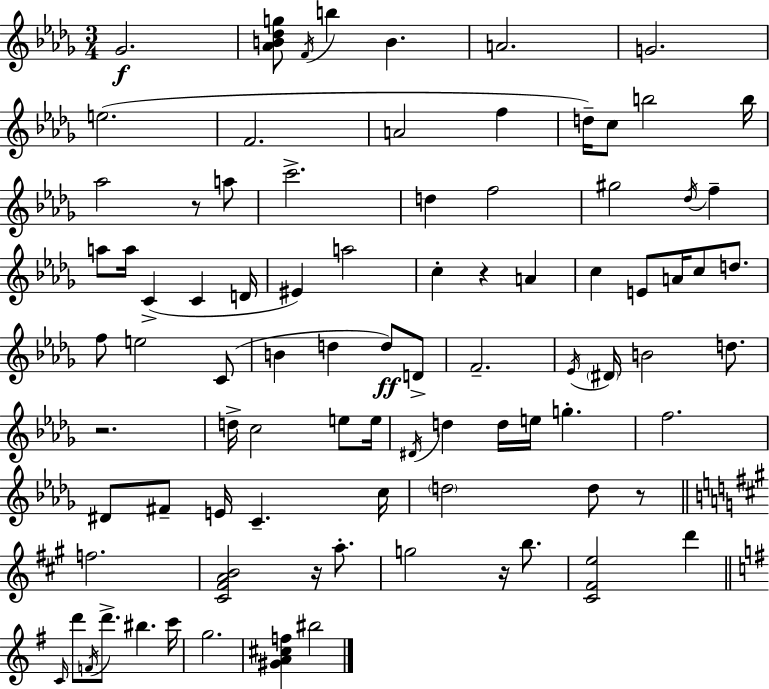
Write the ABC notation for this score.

X:1
T:
M:3/4
L:1/8
K:Bbm
!f!G6 | [A=Bd=g] {/F/2} =b2 =B3 | =A6 | =G6 |
(=e6 | F6 | =A4 f2 | !tenuto!=d/2) c =b4 =b/2 |
a4 z =a | !accent!c'6 | =d2 f4 | ^g4 {/d/2} !tenuto!f2 |
=a =a/2 (!accent!C2 C2 =D/2 | ^E2) =a4 | .c2 z2 =A2 | c2 =E =A/2 c =d3/2 |
f =e4 (C | =B2 =d2 !ff!=d) !accent!=D | !tenuto!F6 | {/E/2} ^D/2 =B4 =d3/2 |
z6 | !accent!=d/2 c4 =e =e/2 | {/^D/2} =d2 =d/2 =e/2 .=g3 | f6 |
^D !tenuto!^F =E/2 !tenuto!C3 c/2 | =d4 =d z ||
K:A
=f6 | [CFAB]4 z/2 .a3/2 | =g4 z/2 b3/2 | [CFe]4 d'2 ||
K:G
{C/2} d' {/=F/2} !accent!d'3/2 ^b3 c'/2 | g6 | [^GA^c=f]2 ^b4 |]